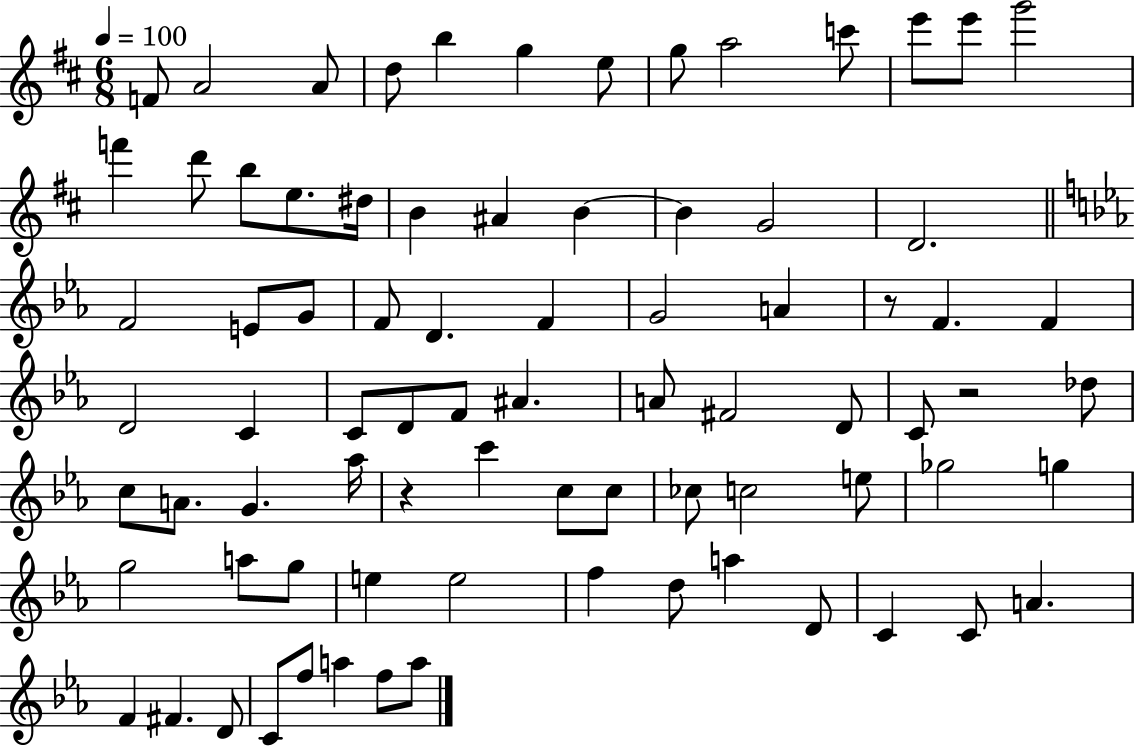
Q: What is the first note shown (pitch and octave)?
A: F4